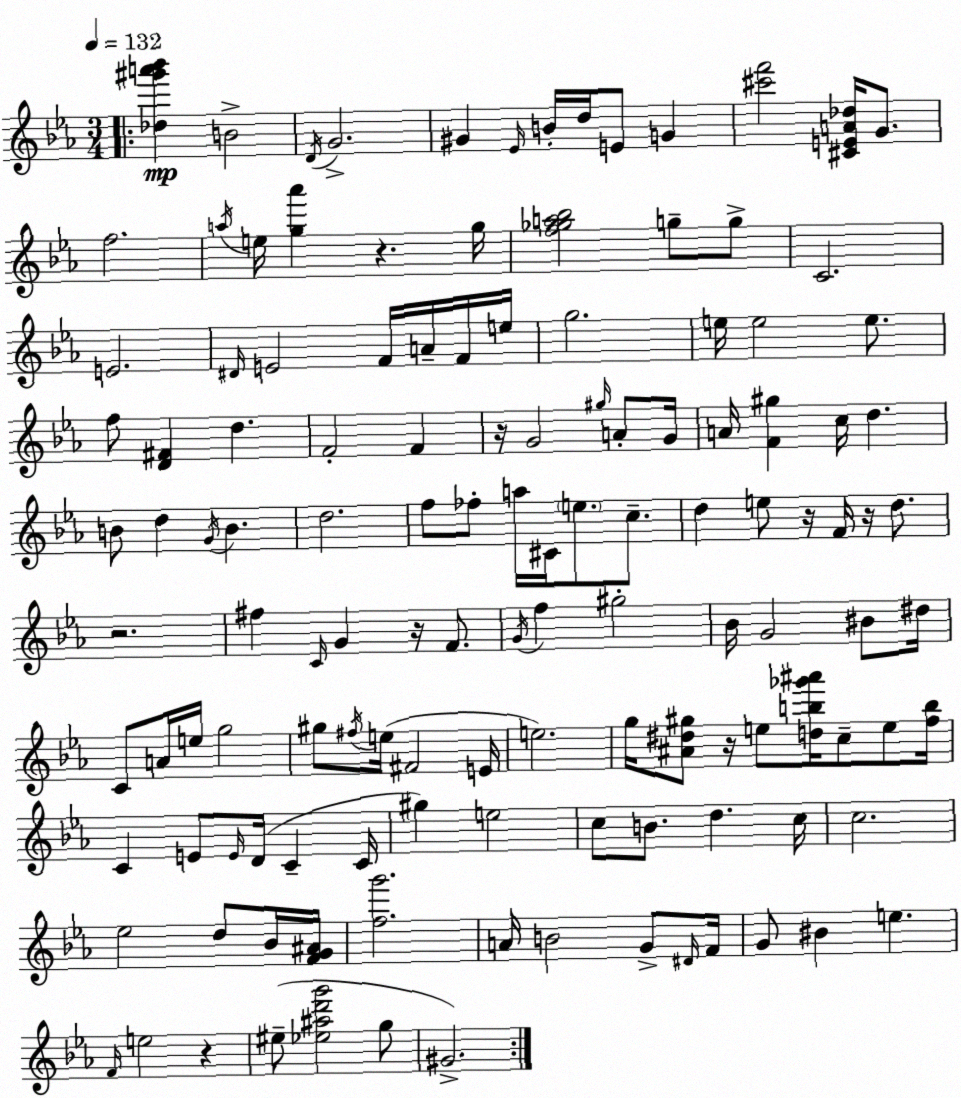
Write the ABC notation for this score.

X:1
T:
M:3/4
L:1/8
Q:1/4=132
K:Eb
|: !mp![_d^g'=a'b']2 !accent!=B4 | {/D/2} !accent!G6 | ^G2 {E/2} .=B/2 d/2 =E =G2 | [^c'f']4 [^C=E=A_d]/2 G3/2 |
f6 | {/=a/2} =e/2 [g_a']2 z3 g/2 | [f_g=ab]4 !tenuto!=g !accent!=g | C6 |
=E6 | {^D/2} =E4 F/2 !tenuto!=A/2 F/2 =e/2 | g6 | =e/2 =e4 =e3/2 |
f [D^F]2 d3 | .F4 F2 | z/2 G4 {^g/2} .=A =G/2 | =A/2 [F^g]2 c/2 d3 |
=B d2 {/G/2} =B3 | d6 | f ._f =a/2 ^C/2 =e3/2 !tenuto!=c3/2 | d2 =e z/2 F/2 z/2 d3/2 |
z6 | ^f2 {C/2} G2 z/2 =F3/2 | {/G/2} f2 .^g4 | B/2 G4 ^B ^d/2 |
C =A/2 =e/2 g4 | ^g {/^f/2} (=e/2 ^F4 =E/2 | =e6) | g/2 [^A^d^g] z/2 =e [=d=b_g'^a']/2 !tenuto!c =e [f=b]/2 |
C2 =E {=E/2} (D/2 !tenuto!C2 C/2 | ^g2) =e4 | c =B3/2 d3 c/2 | c6 |
e4 d B/2 [FG^A]/2 | [fg']6 | =A/2 =B4 !accent!G {^D/2} F/2 | G ^B2 =e3 |
{F/2} =e4 z2 | (!tenuto!^e [_e^ad'g']4 g | !accent!^G6) :|